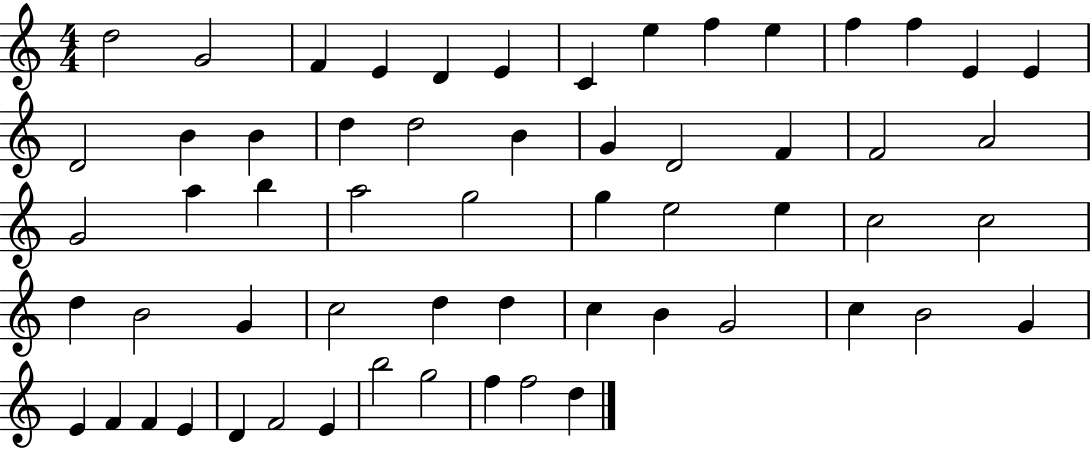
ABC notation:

X:1
T:
M:4/4
L:1/8
K:C
d4 G4 | F2 E2 D2 E2 | C2 e2 f2 e2 | f2 f2 E2 E2 |
D4 B2 B2 | d2 d4 B2 | G2 D4 F2 | F4 A4 |
G4 a2 b2 | a4 g4 | g2 e4 e2 | c4 c4 |
d2 B4 G2 | c4 d2 d2 | c2 B2 G4 | c2 B4 G2 |
E2 F2 F2 E2 | D2 F4 E2 | b4 g4 | f2 f4 d2 |]